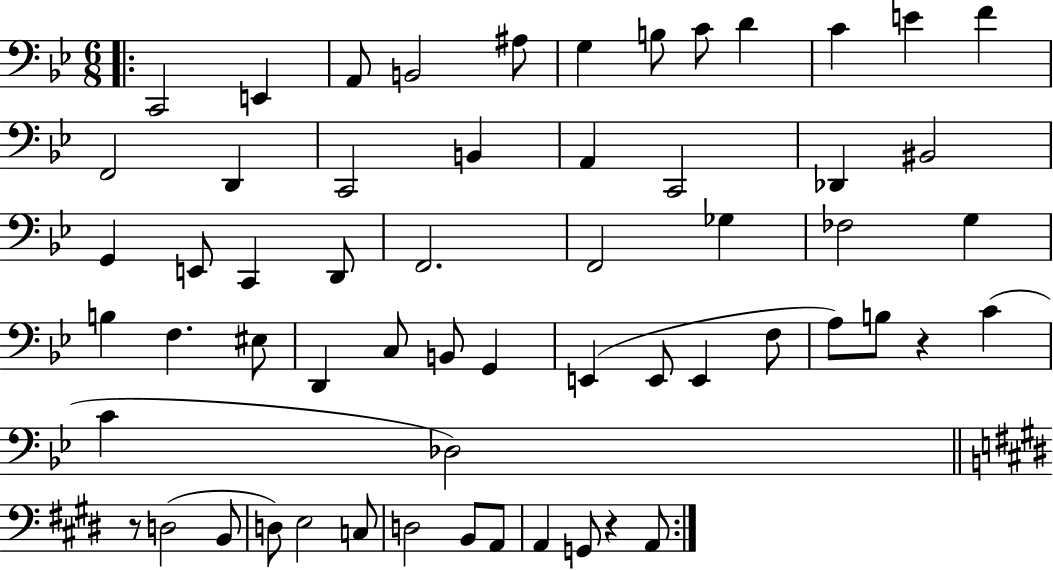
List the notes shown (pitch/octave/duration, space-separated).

C2/h E2/q A2/e B2/h A#3/e G3/q B3/e C4/e D4/q C4/q E4/q F4/q F2/h D2/q C2/h B2/q A2/q C2/h Db2/q B#2/h G2/q E2/e C2/q D2/e F2/h. F2/h Gb3/q Fb3/h G3/q B3/q F3/q. E#3/e D2/q C3/e B2/e G2/q E2/q E2/e E2/q F3/e A3/e B3/e R/q C4/q C4/q Db3/h R/e D3/h B2/e D3/e E3/h C3/e D3/h B2/e A2/e A2/q G2/e R/q A2/e